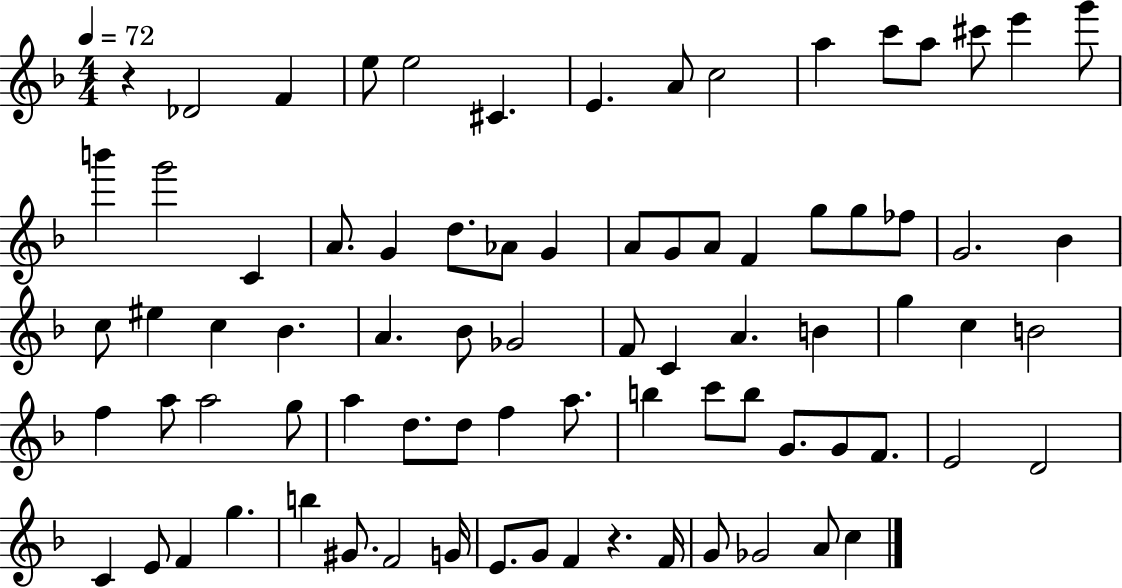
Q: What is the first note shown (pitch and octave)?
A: Db4